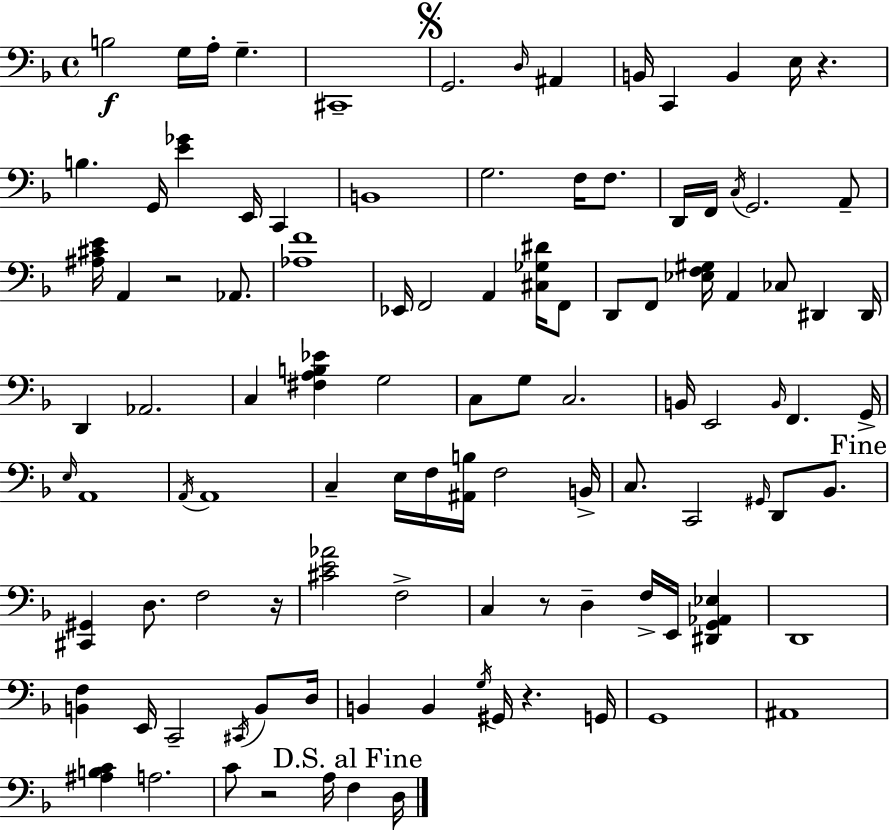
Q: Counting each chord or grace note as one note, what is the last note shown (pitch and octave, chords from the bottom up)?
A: D3